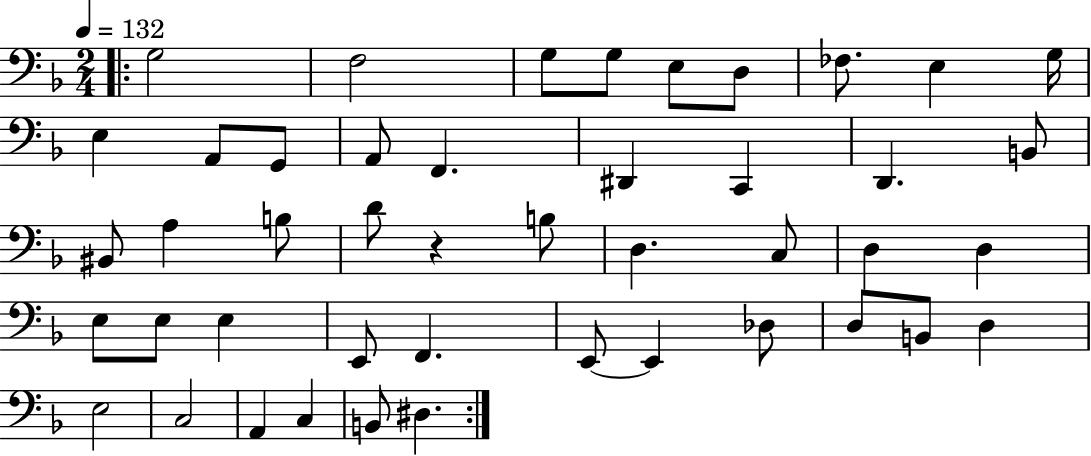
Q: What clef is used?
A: bass